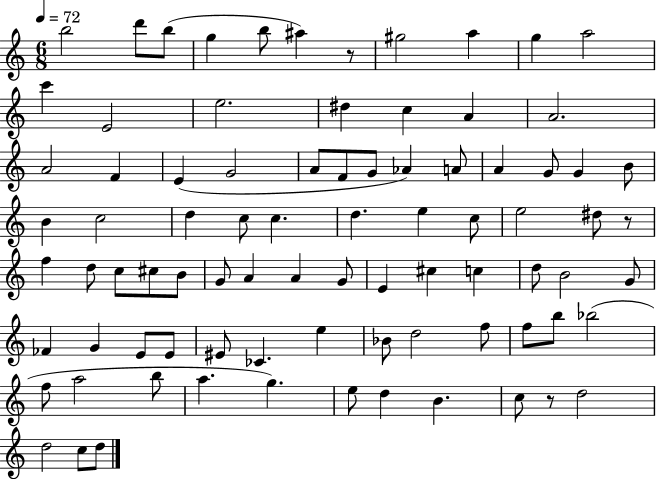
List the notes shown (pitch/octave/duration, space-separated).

B5/h D6/e B5/e G5/q B5/e A#5/q R/e G#5/h A5/q G5/q A5/h C6/q E4/h E5/h. D#5/q C5/q A4/q A4/h. A4/h F4/q E4/q G4/h A4/e F4/e G4/e Ab4/q A4/e A4/q G4/e G4/q B4/e B4/q C5/h D5/q C5/e C5/q. D5/q. E5/q C5/e E5/h D#5/e R/e F5/q D5/e C5/e C#5/e B4/e G4/e A4/q A4/q G4/e E4/q C#5/q C5/q D5/e B4/h G4/e Fb4/q G4/q E4/e E4/e E#4/e Cb4/q. E5/q Bb4/e D5/h F5/e F5/e B5/e Bb5/h F5/e A5/h B5/e A5/q. G5/q. E5/e D5/q B4/q. C5/e R/e D5/h D5/h C5/e D5/e